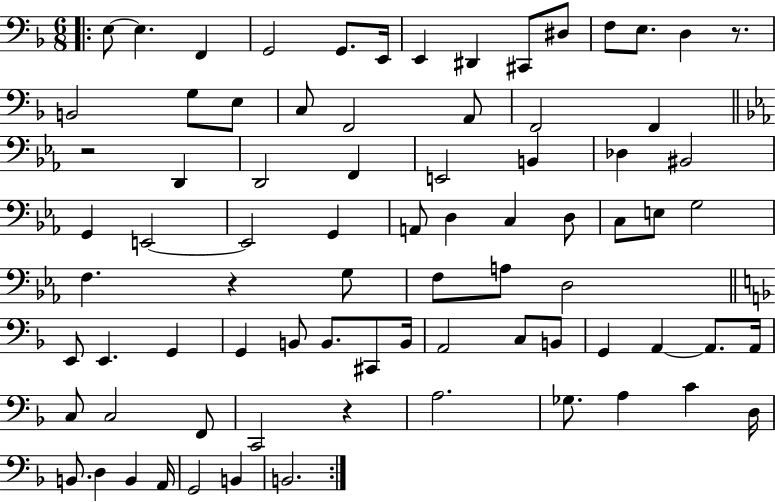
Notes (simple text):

E3/e E3/q. F2/q G2/h G2/e. E2/s E2/q D#2/q C#2/e D#3/e F3/e E3/e. D3/q R/e. B2/h G3/e E3/e C3/e F2/h A2/e F2/h F2/q R/h D2/q D2/h F2/q E2/h B2/q Db3/q B#2/h G2/q E2/h E2/h G2/q A2/e D3/q C3/q D3/e C3/e E3/e G3/h F3/q. R/q G3/e F3/e A3/e D3/h E2/e E2/q. G2/q G2/q B2/e B2/e. C#2/e B2/s A2/h C3/e B2/e G2/q A2/q A2/e. A2/s C3/e C3/h F2/e C2/h R/q A3/h. Gb3/e. A3/q C4/q D3/s B2/e. D3/q B2/q A2/s G2/h B2/q B2/h.